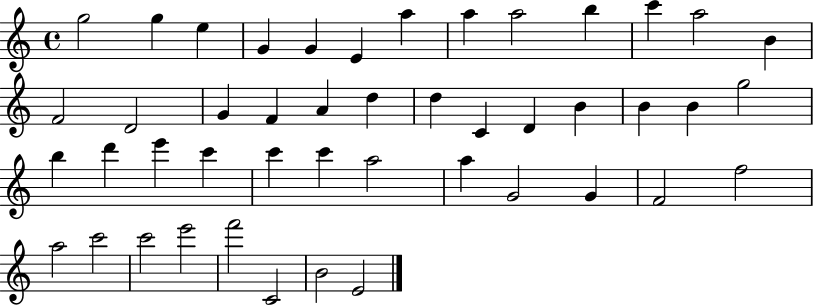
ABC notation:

X:1
T:
M:C
L:1/8
K:C
g4 g2 e2 | G2 G2 E2 a2 | a2 a4 b2 | c'2 a4 B2 |
F4 D4 | G2 F2 A2 d2 | d2 C2 D2 B2 | B2 B2 g4 |
b2 d'2 e'2 c'2 | c'2 c'2 a4 | a2 G4 G2 | F4 f4 |
a4 c'4 | c'4 e'4 | f'4 C4 | B4 E4 |]